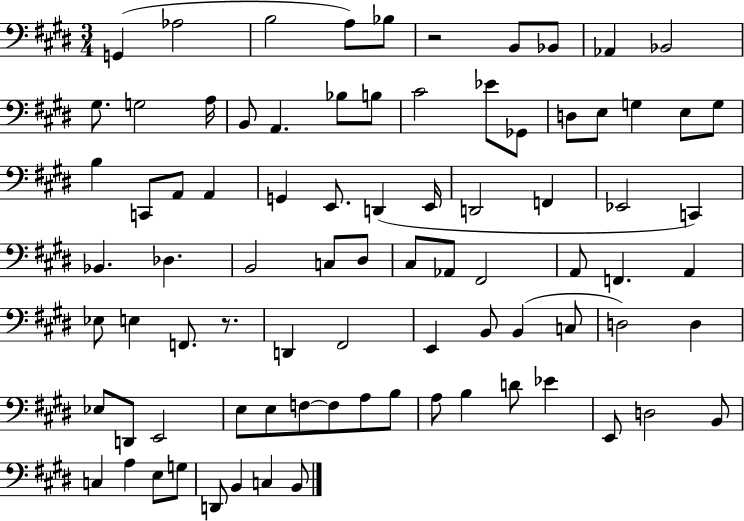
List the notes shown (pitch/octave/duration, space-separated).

G2/q Ab3/h B3/h A3/e Bb3/e R/h B2/e Bb2/e Ab2/q Bb2/h G#3/e. G3/h A3/s B2/e A2/q. Bb3/e B3/e C#4/h Eb4/e Gb2/e D3/e E3/e G3/q E3/e G3/e B3/q C2/e A2/e A2/q G2/q E2/e. D2/q E2/s D2/h F2/q Eb2/h C2/q Bb2/q. Db3/q. B2/h C3/e D#3/e C#3/e Ab2/e F#2/h A2/e F2/q. A2/q Eb3/e E3/q F2/e. R/e. D2/q F#2/h E2/q B2/e B2/q C3/e D3/h D3/q Eb3/e D2/e E2/h E3/e E3/e F3/e F3/e A3/e B3/e A3/e B3/q D4/e Eb4/q E2/e D3/h B2/e C3/q A3/q E3/e G3/e D2/e B2/q C3/q B2/e